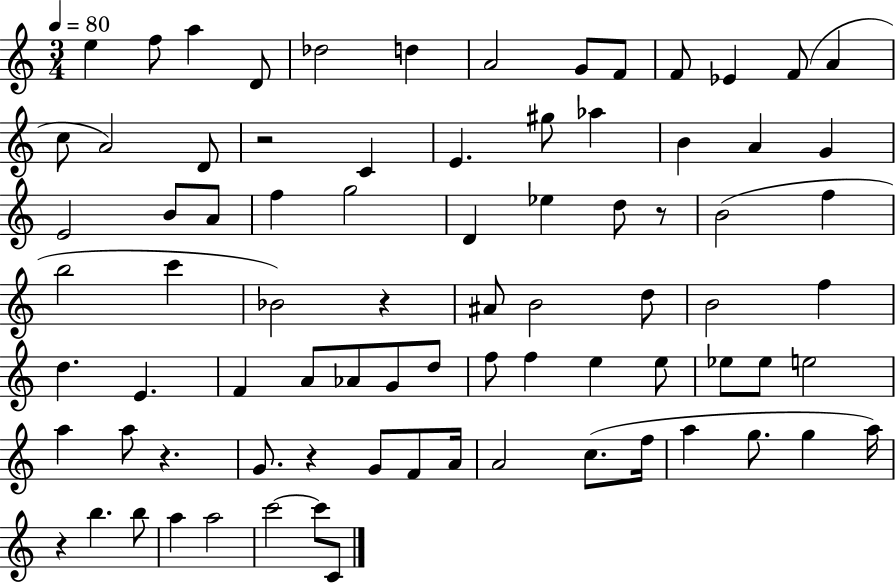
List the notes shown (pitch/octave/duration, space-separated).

E5/q F5/e A5/q D4/e Db5/h D5/q A4/h G4/e F4/e F4/e Eb4/q F4/e A4/q C5/e A4/h D4/e R/h C4/q E4/q. G#5/e Ab5/q B4/q A4/q G4/q E4/h B4/e A4/e F5/q G5/h D4/q Eb5/q D5/e R/e B4/h F5/q B5/h C6/q Bb4/h R/q A#4/e B4/h D5/e B4/h F5/q D5/q. E4/q. F4/q A4/e Ab4/e G4/e D5/e F5/e F5/q E5/q E5/e Eb5/e Eb5/e E5/h A5/q A5/e R/q. G4/e. R/q G4/e F4/e A4/s A4/h C5/e. F5/s A5/q G5/e. G5/q A5/s R/q B5/q. B5/e A5/q A5/h C6/h C6/e C4/e